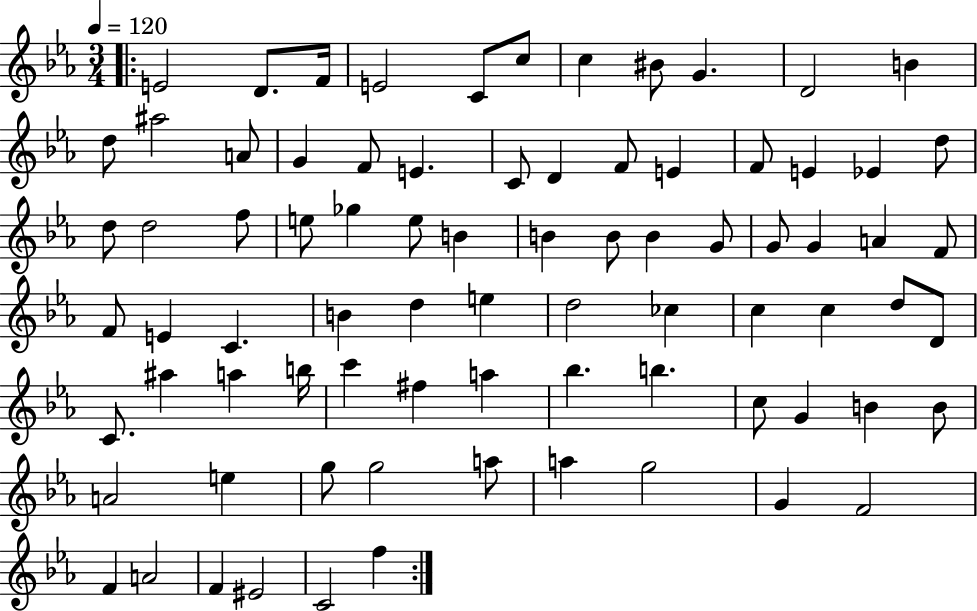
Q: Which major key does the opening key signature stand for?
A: Eb major